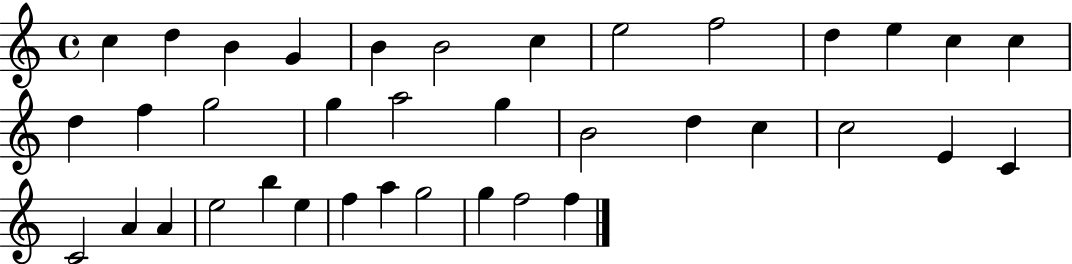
{
  \clef treble
  \time 4/4
  \defaultTimeSignature
  \key c \major
  c''4 d''4 b'4 g'4 | b'4 b'2 c''4 | e''2 f''2 | d''4 e''4 c''4 c''4 | \break d''4 f''4 g''2 | g''4 a''2 g''4 | b'2 d''4 c''4 | c''2 e'4 c'4 | \break c'2 a'4 a'4 | e''2 b''4 e''4 | f''4 a''4 g''2 | g''4 f''2 f''4 | \break \bar "|."
}